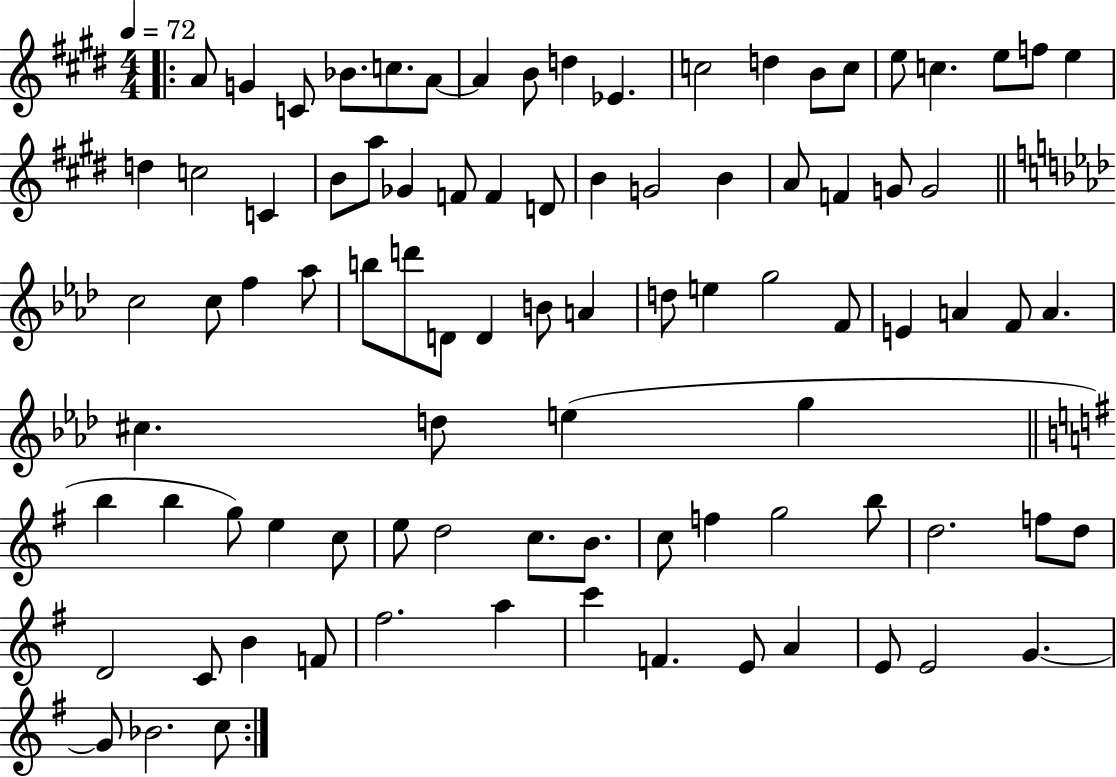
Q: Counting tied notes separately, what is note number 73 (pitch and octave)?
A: D5